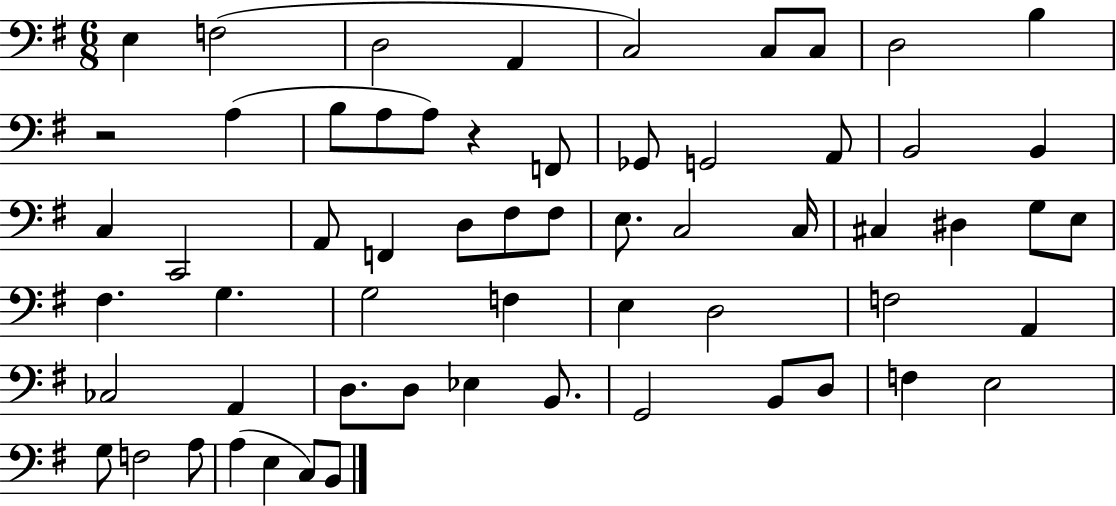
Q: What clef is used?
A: bass